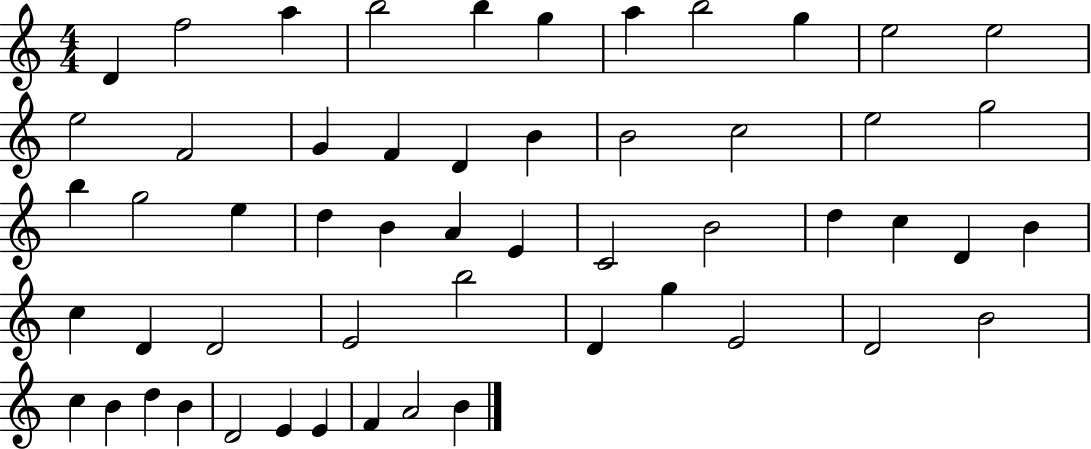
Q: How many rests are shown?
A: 0